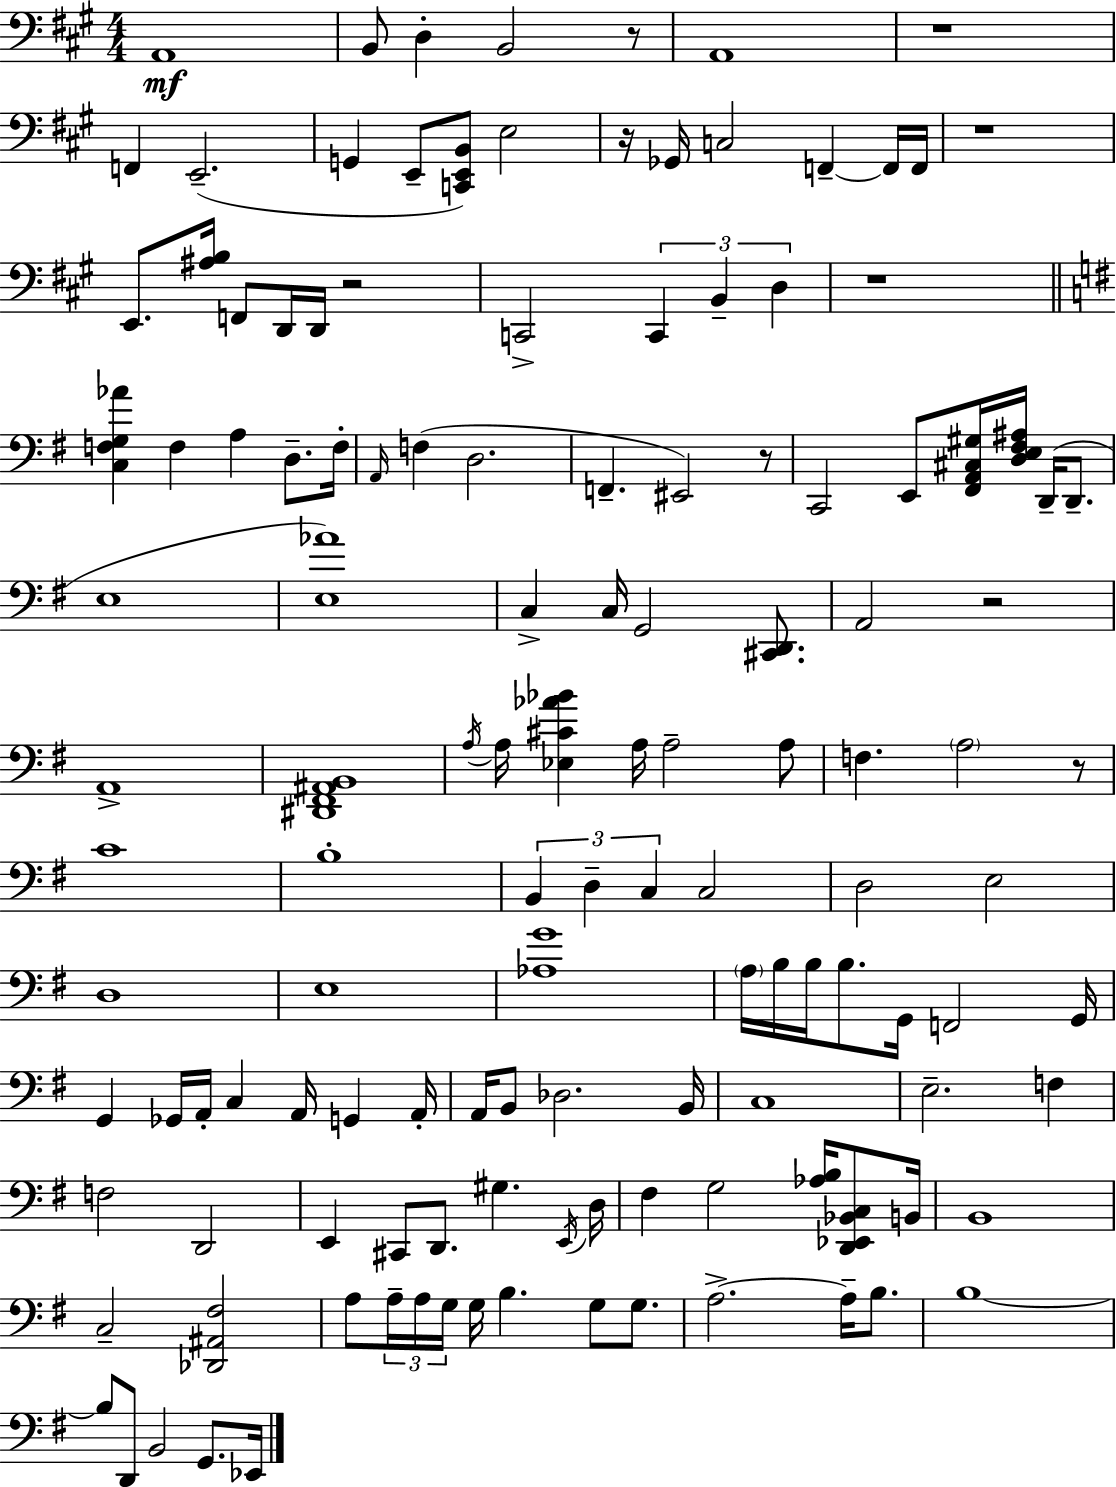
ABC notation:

X:1
T:
M:4/4
L:1/8
K:A clef=bass
!mf!A,,8 | B,, .D,2 B,,4 z | A,,8 | z8 |
=F,,2 (!tenuto!E,,6 | =G,,2 !tenuto!E,, [=C,,E,,B,,]) E,4 | z/2 _G,,/2 =C,4 !tenuto!=F,,2- =F,,/2 =F,,/2 | z8 |
E,,3/2 [^A,B,]/2 =F,, D,,/2 D,,/2 z4 | !accent!=C,,4 (3=C,,2 !tenuto!B,,2 D,2 | z8 ||
K:G clef=bass
[C,=F,G,_A]2 =F,2 =A,2 !tenuto!D,3/2 .=F,/2 | {A,,/2} (=F,2 D,6 | !tenuto!=F,,3 ^E,,4) z | C,,4 E,, [F,,A,,^C,^G,]/2 [D,E,F,^A,]/2 (!tenuto!D,,/2 !tenuto!D,,3/2 |
E,8 | [E,_A]8) | !accent!C,2 C,/2 G,,4 [^C,,D,,]3/2 | A,,4 z4 |
!accent!A,,8 | [^D,,F,,^A,,B,,]8 | {/A,/2} A,/2 [_E,^C_A_B]2 =A,/2 !tenuto!=A,4 =A, | =F,3 A,4 z |
C8 | .B,8 | (3B,,2 !tenuto!D,2 C,2 C,4 | D,4 E,4 |
D,8 | E,8 | [_A,G]8 | A,/2 B,/2 B,/2 B,3/2 G,,/2 =F,,4 G,,/2 |
G,,2 _G,,/2 .A,,/2 C,2 A,,/2 =G,,2 .A,,/2 | A,,/2 B,, _D,6 B,,/2 | C,8 | !tenuto!E,6 =F,2 |
=F,4 D,,4 | E,,2 ^C,, D,,3/2 ^G,3 {/E,,/2} D,/2 | F,2 G,4 [_A,B,]/2 [D,,_E,,_B,,C,] =B,,/2 | B,,8 |
!tenuto!C,4 [_D,,^A,,F,]4 | A, (3!tenuto!A,/2 A,/2 G,/2 G,/2 B,3 G, G,3/2 | !accent!A,6- !tenuto!A,/2 B,3/2 | B,8- |
B, D,, B,,4 G,,3/2 _E,,/2 |]